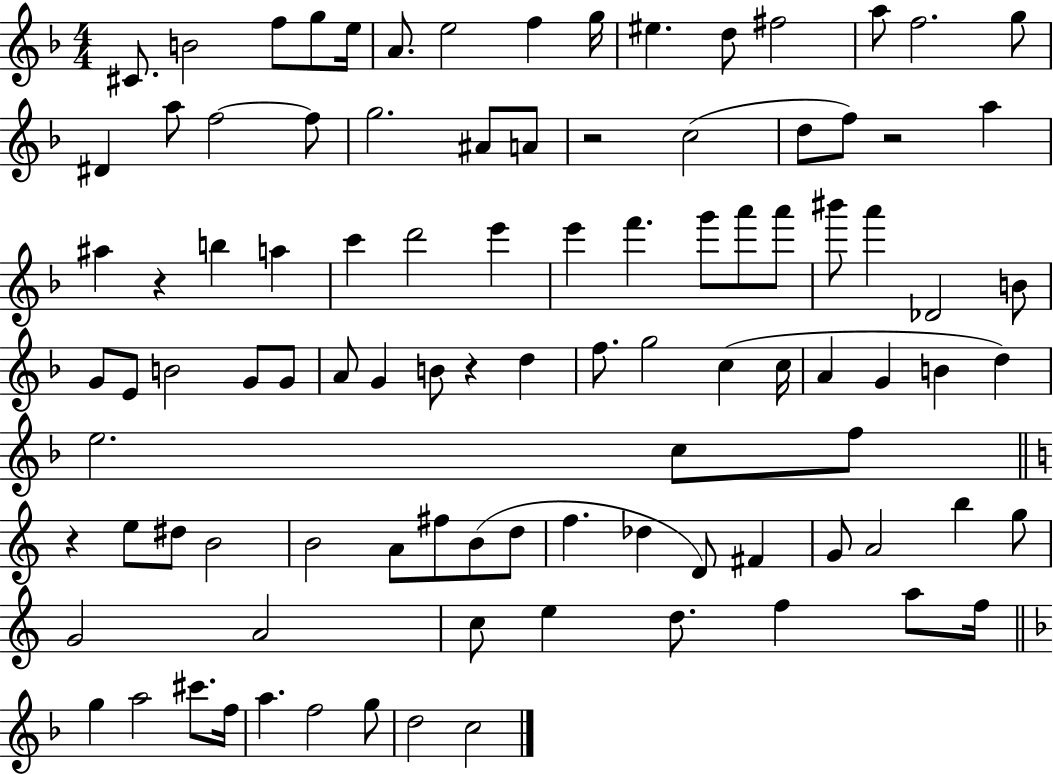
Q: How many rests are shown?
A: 5